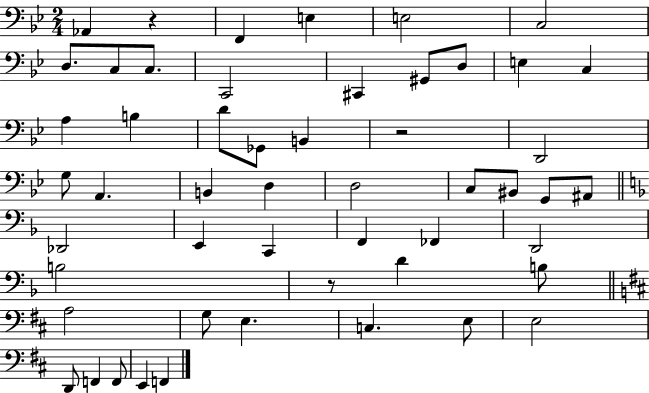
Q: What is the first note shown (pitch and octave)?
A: Ab2